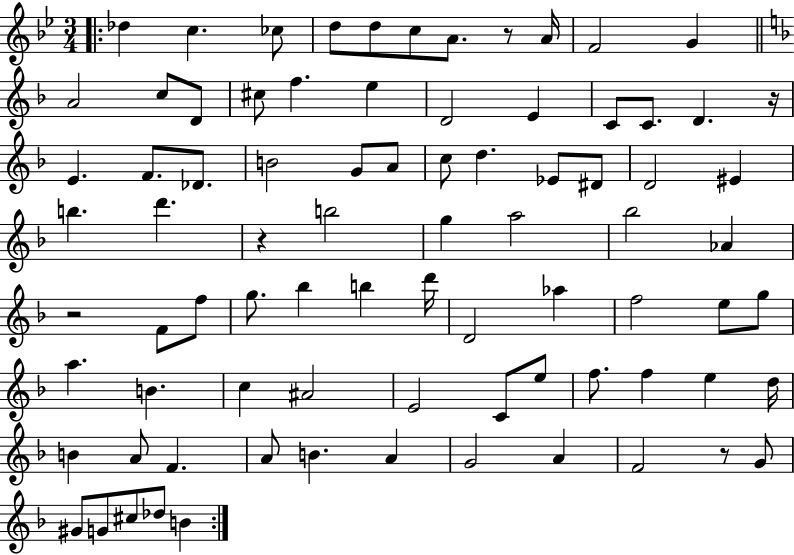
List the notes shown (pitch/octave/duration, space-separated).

Db5/q C5/q. Cb5/e D5/e D5/e C5/e A4/e. R/e A4/s F4/h G4/q A4/h C5/e D4/e C#5/e F5/q. E5/q D4/h E4/q C4/e C4/e. D4/q. R/s E4/q. F4/e. Db4/e. B4/h G4/e A4/e C5/e D5/q. Eb4/e D#4/e D4/h E#4/q B5/q. D6/q. R/q B5/h G5/q A5/h Bb5/h Ab4/q R/h F4/e F5/e G5/e. Bb5/q B5/q D6/s D4/h Ab5/q F5/h E5/e G5/e A5/q. B4/q. C5/q A#4/h E4/h C4/e E5/e F5/e. F5/q E5/q D5/s B4/q A4/e F4/q. A4/e B4/q. A4/q G4/h A4/q F4/h R/e G4/e G#4/e G4/e C#5/e Db5/e B4/q